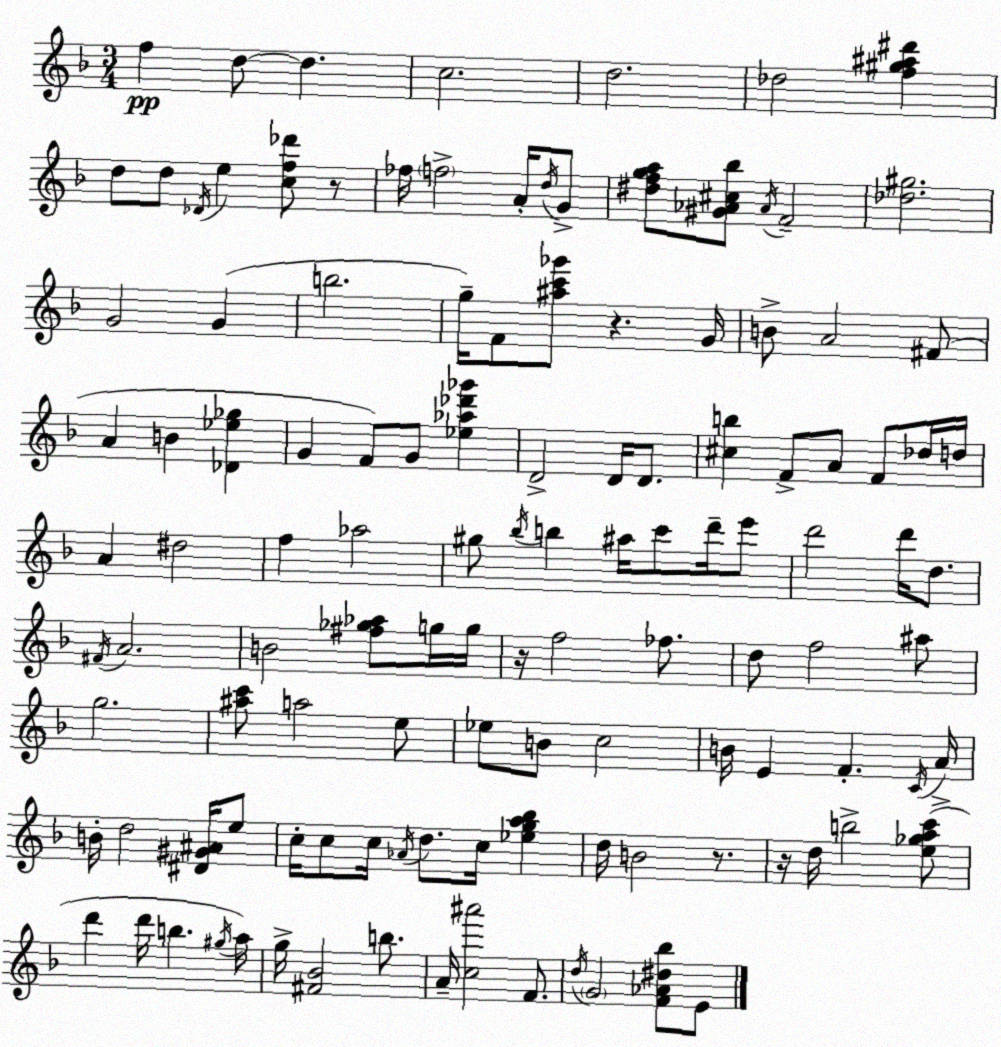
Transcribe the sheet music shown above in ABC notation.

X:1
T:
M:3/4
L:1/8
K:F
!pp!f2 d- d3 | c6 | d6 | _d4 [f^g^a^d']2 |
d d {/_D/2} e2 [cf_d'] z | _f/2 !accent!=f4 .A/2 {/d/2} !accent!G | [^dfga] [^G_A^cb] {/_A/2} !tenuto!F4 | [_d^g]6 |
G4 (G2 | =b6 | !tenuto!g/2) F [^ac'_g'] z3 =G/2 | !accent!=B A4 (^F |
A2 =B2 [_D_e_g]2 | G2 F) G [_e_a_d'_g']2 | !accent!D4 D/2 D3/2 | [^c=b]2 !accent!F A F _d/2 =d/2 |
A2 ^d4 | f2 _a4 | ^g {/b/2} =b2 ^a/2 c' !tenuto!d'/2 e' | d'4 d'/2 d3/2 |
{/^F/2} A6 | =B4 [^f_g_a] =g/2 =g/2 | z/2 f4 _f3/2 | d f4 ^a |
g6 | [^ac'] =a4 e | _e =B c4 | =B/2 E2 .F3 {/C/2} !accent!A/2 |
.=B/2 d4 [^D^G^A]/2 e | .c/2 c c/2 {/_A/2} d3/2 c/2 [_eg=ab]2 | d/2 =B4 z3/2 | z/2 d/2 !accent!=b4 ([e_gac'] |
d'2 d'/2 =b3 {/^g/2} a/2) | !accent!g/2 [^FB]4 =b3/2 | !tenuto!A/2 [c^a']4 F3/2 | {/d/2} G4 [F_A^db] E |]